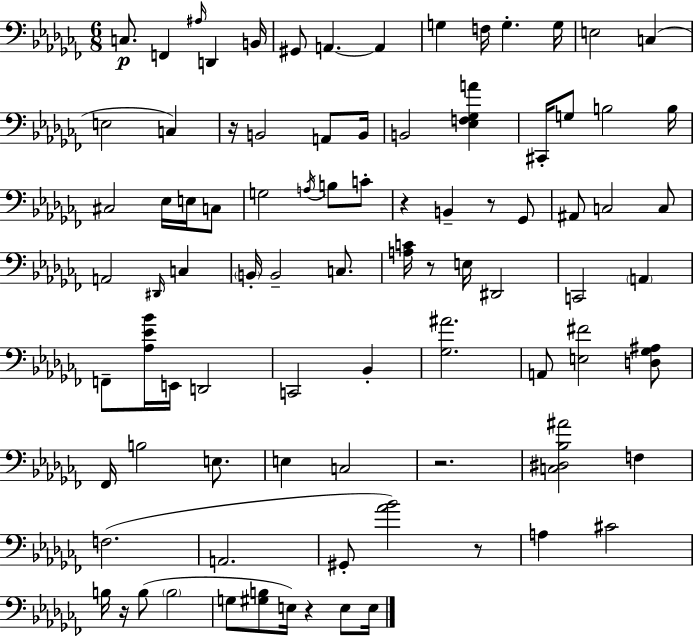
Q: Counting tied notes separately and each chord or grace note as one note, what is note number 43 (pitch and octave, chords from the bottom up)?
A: B2